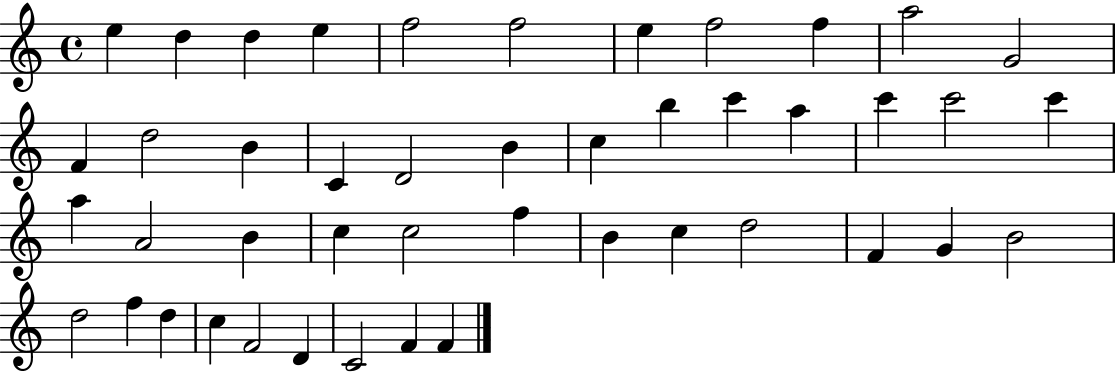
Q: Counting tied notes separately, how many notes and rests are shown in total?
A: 45